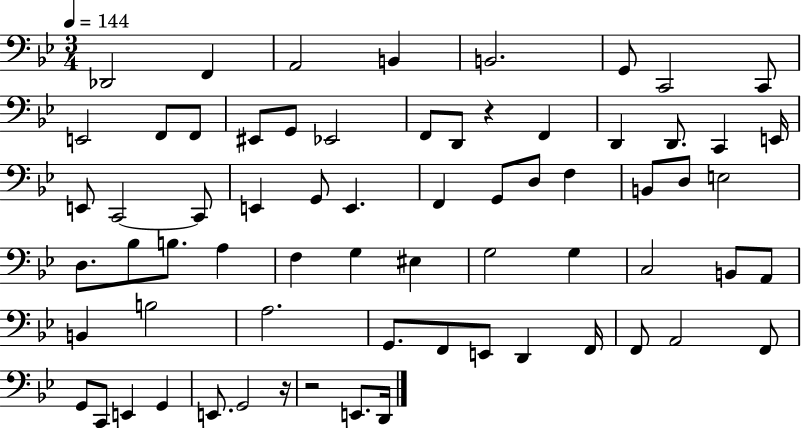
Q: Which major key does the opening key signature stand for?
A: Bb major